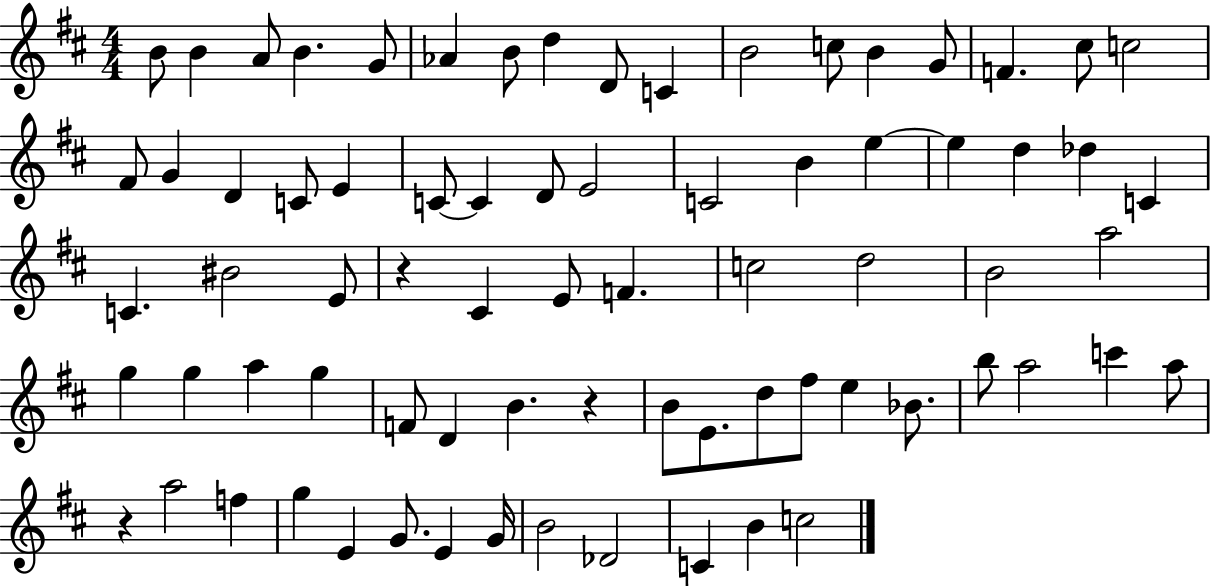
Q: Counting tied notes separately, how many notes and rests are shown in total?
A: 75